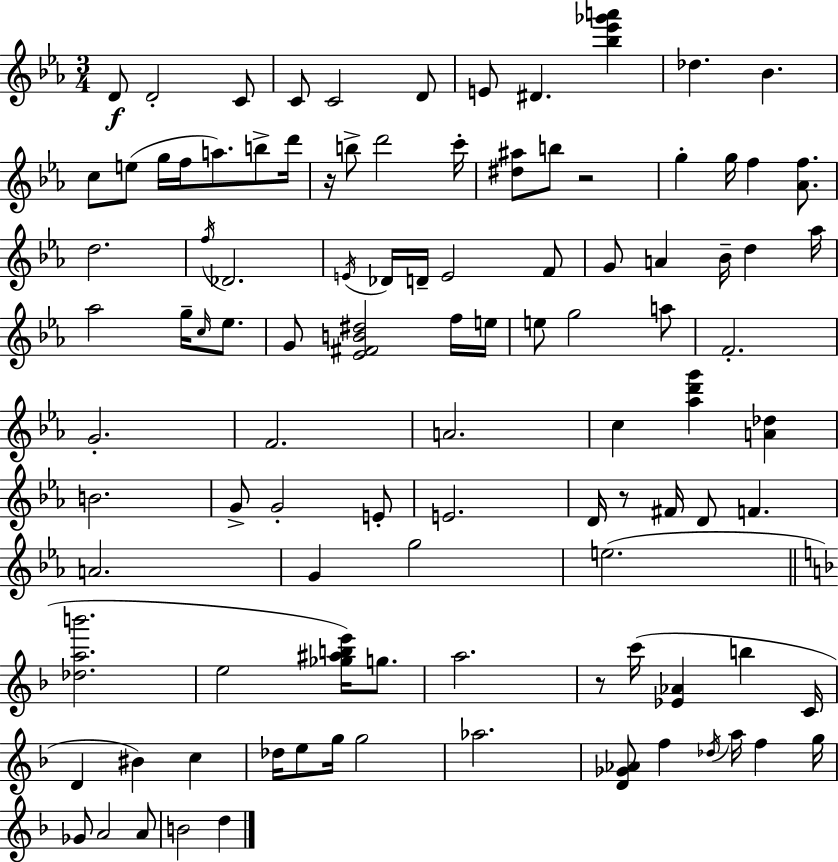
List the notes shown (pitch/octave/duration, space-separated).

D4/e D4/h C4/e C4/e C4/h D4/e E4/e D#4/q. [Bb5,Eb6,Gb6,A6]/q Db5/q. Bb4/q. C5/e E5/e G5/s F5/s A5/e. B5/e D6/s R/s B5/e D6/h C6/s [D#5,A#5]/e B5/e R/h G5/q G5/s F5/q [Ab4,F5]/e. D5/h. {F5/s} Db4/h. {E4/s} Db4/s D4/s E4/h F4/e G4/e A4/q Bb4/s D5/q Ab5/s Ab5/h G5/s {C5/s} Eb5/e. G4/e [Eb4,F#4,B4,D#5]/h F5/s E5/s E5/e G5/h A5/e F4/h. G4/h. F4/h. A4/h. C5/q [Ab5,D6,G6]/q [A4,Db5]/q B4/h. G4/e G4/h E4/e E4/h. D4/s R/e F#4/s D4/e F4/q. A4/h. G4/q G5/h E5/h. [Db5,A5,B6]/h. E5/h [Gb5,A#5,B5,E6]/s G5/e. A5/h. R/e C6/s [Eb4,Ab4]/q B5/q C4/s D4/q B#4/q C5/q Db5/s E5/e G5/s G5/h Ab5/h. [D4,Gb4,Ab4]/e F5/q {Db5/s} A5/s F5/q G5/s Gb4/e A4/h A4/e B4/h D5/q